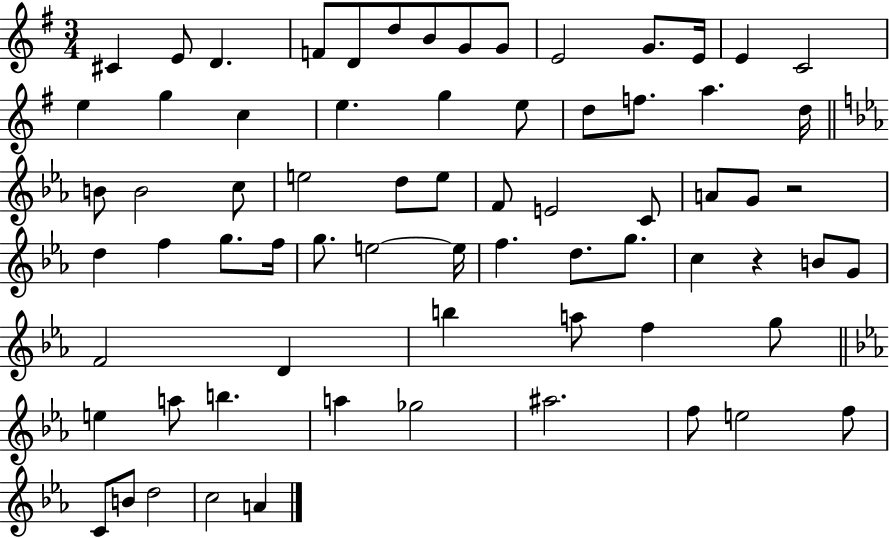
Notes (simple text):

C#4/q E4/e D4/q. F4/e D4/e D5/e B4/e G4/e G4/e E4/h G4/e. E4/s E4/q C4/h E5/q G5/q C5/q E5/q. G5/q E5/e D5/e F5/e. A5/q. D5/s B4/e B4/h C5/e E5/h D5/e E5/e F4/e E4/h C4/e A4/e G4/e R/h D5/q F5/q G5/e. F5/s G5/e. E5/h E5/s F5/q. D5/e. G5/e. C5/q R/q B4/e G4/e F4/h D4/q B5/q A5/e F5/q G5/e E5/q A5/e B5/q. A5/q Gb5/h A#5/h. F5/e E5/h F5/e C4/e B4/e D5/h C5/h A4/q